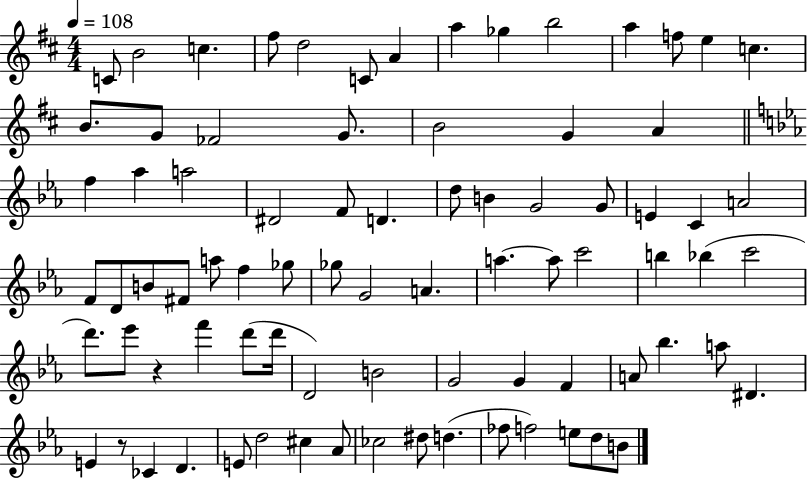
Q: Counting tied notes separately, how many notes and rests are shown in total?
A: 81